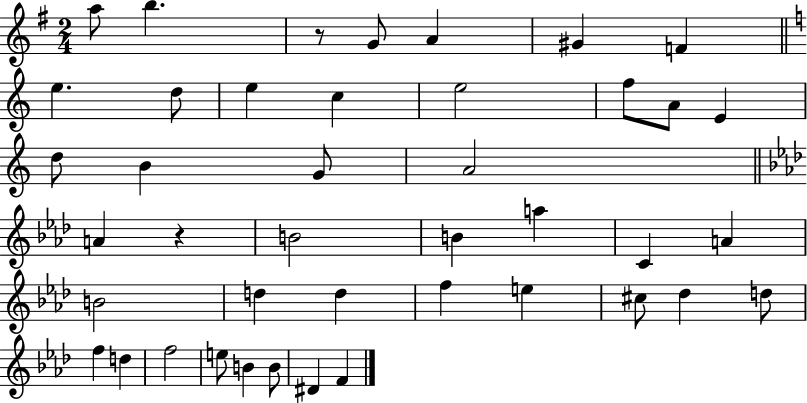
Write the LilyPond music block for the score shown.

{
  \clef treble
  \numericTimeSignature
  \time 2/4
  \key g \major
  a''8 b''4. | r8 g'8 a'4 | gis'4 f'4 | \bar "||" \break \key c \major e''4. d''8 | e''4 c''4 | e''2 | f''8 a'8 e'4 | \break d''8 b'4 g'8 | a'2 | \bar "||" \break \key aes \major a'4 r4 | b'2 | b'4 a''4 | c'4 a'4 | \break b'2 | d''4 d''4 | f''4 e''4 | cis''8 des''4 d''8 | \break f''4 d''4 | f''2 | e''8 b'4 b'8 | dis'4 f'4 | \break \bar "|."
}